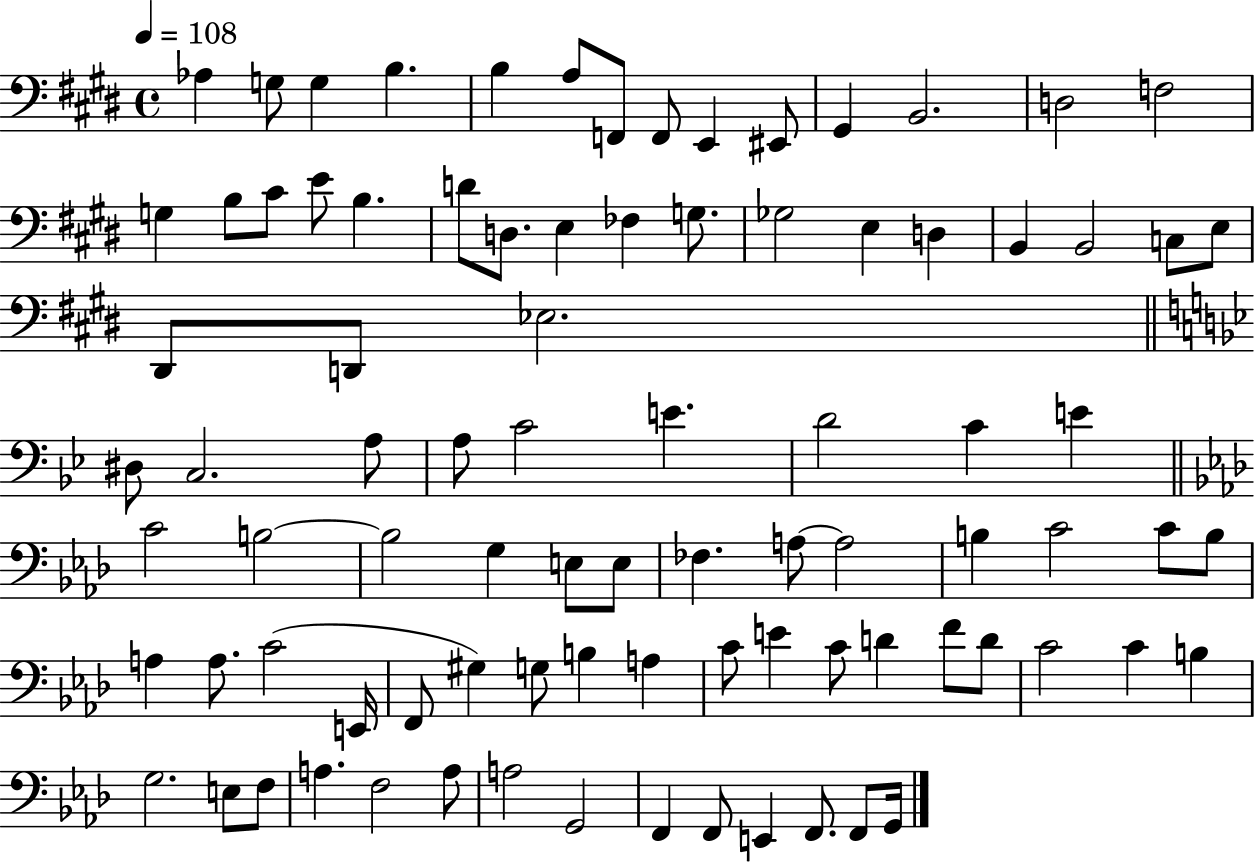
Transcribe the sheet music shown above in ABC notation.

X:1
T:
M:C
L:1/8
Q:1/4=108
K:E clef=bass
_A,2 =G, =G,2 B,3 | B,2 A, =F,, =F,, E,,2 ^E,, | G,,2 B,,6 | =D,4 =F,4 |
=G,2 B, C E B,3 | =D =D,3/2 E,2 _F,2 =G,3/2 | _G,4 E,2 =D,2 | B,,2 B,,4 =C, E, |
D,, =D,, _E,6 ||
K:Gm clef=bass
^D, C,6 A, | A, C4 =E3 | D4 C2 =E2 ||
K:Fm clef=bass
C4 =B,4- | =B,4 G,2 =E, =E, | _F,3 =A,- =A,4 | =B,2 C4 C =B, |
=A,2 =A,3/2 (C4 =E,,/2 | F,, ^G,2) =G, =B,2 =A,2 | C =E2 C =D2 F =D | C4 C2 =B,2 |
G,6 =E, F, | =A,3 F,4 =A, | =A,4 G,,4 | F,,2 F,, =E,,2 F,,3/2 F,, G,,/2 |]